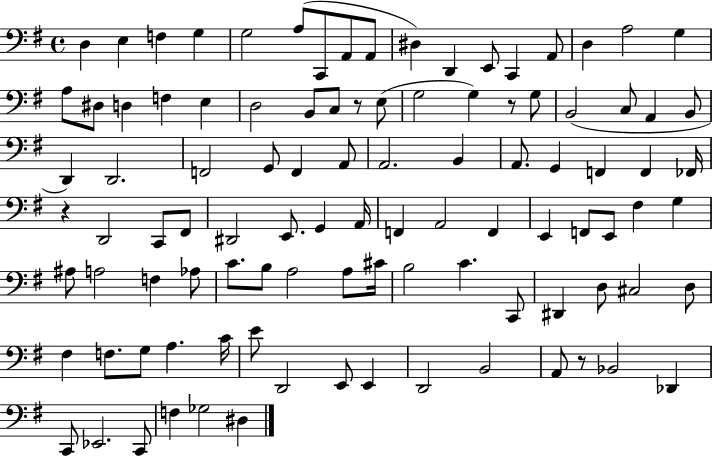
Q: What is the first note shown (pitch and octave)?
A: D3